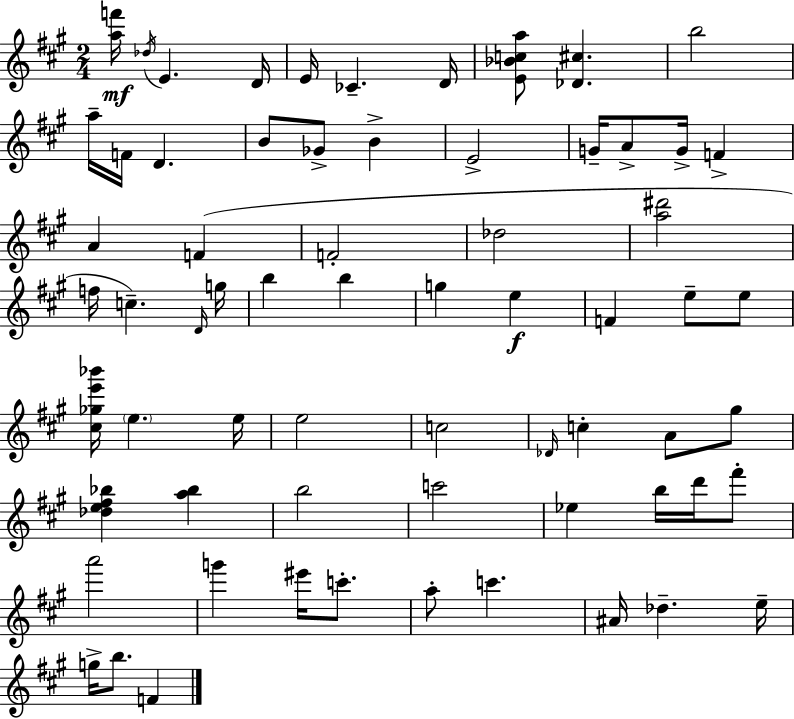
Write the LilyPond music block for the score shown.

{
  \clef treble
  \numericTimeSignature
  \time 2/4
  \key a \major
  <a'' f'''>16\mf \acciaccatura { des''16 } e'4. d'16 | e'16 ces'4.-- d'16 | <e' bes' c'' a''>8 <des' cis''>4. | b''2 | \break a''16-- f'16 d'4. | b'8 ges'8-> b'4-> | e'2-> | g'16-- a'8-> g'16-> f'4-> | \break a'4 f'4( | f'2-. | des''2 | <a'' dis'''>2 | \break f''16 c''4.--) \grace { d'16 } g''16 | b''4 b''4 | g''4 e''4\f | f'4 e''8-- e''8 | \break <cis'' ges'' e''' bes'''>16 \parenthesize e''4. e''16 | e''2 | c''2 | \grace { des'16 } c''4-. a'8 gis''8 | \break <des'' e'' fis'' bes''>4 <a'' bes''>4 | b''2 | c'''2 | ees''4 b''16 d'''16 fis'''8-. | \break a'''2 | g'''4 eis'''16 c'''8.-. | a''8-. c'''4. | ais'16 des''4.-- e''16-- | \break g''16-> b''8. f'4 | \bar "|."
}